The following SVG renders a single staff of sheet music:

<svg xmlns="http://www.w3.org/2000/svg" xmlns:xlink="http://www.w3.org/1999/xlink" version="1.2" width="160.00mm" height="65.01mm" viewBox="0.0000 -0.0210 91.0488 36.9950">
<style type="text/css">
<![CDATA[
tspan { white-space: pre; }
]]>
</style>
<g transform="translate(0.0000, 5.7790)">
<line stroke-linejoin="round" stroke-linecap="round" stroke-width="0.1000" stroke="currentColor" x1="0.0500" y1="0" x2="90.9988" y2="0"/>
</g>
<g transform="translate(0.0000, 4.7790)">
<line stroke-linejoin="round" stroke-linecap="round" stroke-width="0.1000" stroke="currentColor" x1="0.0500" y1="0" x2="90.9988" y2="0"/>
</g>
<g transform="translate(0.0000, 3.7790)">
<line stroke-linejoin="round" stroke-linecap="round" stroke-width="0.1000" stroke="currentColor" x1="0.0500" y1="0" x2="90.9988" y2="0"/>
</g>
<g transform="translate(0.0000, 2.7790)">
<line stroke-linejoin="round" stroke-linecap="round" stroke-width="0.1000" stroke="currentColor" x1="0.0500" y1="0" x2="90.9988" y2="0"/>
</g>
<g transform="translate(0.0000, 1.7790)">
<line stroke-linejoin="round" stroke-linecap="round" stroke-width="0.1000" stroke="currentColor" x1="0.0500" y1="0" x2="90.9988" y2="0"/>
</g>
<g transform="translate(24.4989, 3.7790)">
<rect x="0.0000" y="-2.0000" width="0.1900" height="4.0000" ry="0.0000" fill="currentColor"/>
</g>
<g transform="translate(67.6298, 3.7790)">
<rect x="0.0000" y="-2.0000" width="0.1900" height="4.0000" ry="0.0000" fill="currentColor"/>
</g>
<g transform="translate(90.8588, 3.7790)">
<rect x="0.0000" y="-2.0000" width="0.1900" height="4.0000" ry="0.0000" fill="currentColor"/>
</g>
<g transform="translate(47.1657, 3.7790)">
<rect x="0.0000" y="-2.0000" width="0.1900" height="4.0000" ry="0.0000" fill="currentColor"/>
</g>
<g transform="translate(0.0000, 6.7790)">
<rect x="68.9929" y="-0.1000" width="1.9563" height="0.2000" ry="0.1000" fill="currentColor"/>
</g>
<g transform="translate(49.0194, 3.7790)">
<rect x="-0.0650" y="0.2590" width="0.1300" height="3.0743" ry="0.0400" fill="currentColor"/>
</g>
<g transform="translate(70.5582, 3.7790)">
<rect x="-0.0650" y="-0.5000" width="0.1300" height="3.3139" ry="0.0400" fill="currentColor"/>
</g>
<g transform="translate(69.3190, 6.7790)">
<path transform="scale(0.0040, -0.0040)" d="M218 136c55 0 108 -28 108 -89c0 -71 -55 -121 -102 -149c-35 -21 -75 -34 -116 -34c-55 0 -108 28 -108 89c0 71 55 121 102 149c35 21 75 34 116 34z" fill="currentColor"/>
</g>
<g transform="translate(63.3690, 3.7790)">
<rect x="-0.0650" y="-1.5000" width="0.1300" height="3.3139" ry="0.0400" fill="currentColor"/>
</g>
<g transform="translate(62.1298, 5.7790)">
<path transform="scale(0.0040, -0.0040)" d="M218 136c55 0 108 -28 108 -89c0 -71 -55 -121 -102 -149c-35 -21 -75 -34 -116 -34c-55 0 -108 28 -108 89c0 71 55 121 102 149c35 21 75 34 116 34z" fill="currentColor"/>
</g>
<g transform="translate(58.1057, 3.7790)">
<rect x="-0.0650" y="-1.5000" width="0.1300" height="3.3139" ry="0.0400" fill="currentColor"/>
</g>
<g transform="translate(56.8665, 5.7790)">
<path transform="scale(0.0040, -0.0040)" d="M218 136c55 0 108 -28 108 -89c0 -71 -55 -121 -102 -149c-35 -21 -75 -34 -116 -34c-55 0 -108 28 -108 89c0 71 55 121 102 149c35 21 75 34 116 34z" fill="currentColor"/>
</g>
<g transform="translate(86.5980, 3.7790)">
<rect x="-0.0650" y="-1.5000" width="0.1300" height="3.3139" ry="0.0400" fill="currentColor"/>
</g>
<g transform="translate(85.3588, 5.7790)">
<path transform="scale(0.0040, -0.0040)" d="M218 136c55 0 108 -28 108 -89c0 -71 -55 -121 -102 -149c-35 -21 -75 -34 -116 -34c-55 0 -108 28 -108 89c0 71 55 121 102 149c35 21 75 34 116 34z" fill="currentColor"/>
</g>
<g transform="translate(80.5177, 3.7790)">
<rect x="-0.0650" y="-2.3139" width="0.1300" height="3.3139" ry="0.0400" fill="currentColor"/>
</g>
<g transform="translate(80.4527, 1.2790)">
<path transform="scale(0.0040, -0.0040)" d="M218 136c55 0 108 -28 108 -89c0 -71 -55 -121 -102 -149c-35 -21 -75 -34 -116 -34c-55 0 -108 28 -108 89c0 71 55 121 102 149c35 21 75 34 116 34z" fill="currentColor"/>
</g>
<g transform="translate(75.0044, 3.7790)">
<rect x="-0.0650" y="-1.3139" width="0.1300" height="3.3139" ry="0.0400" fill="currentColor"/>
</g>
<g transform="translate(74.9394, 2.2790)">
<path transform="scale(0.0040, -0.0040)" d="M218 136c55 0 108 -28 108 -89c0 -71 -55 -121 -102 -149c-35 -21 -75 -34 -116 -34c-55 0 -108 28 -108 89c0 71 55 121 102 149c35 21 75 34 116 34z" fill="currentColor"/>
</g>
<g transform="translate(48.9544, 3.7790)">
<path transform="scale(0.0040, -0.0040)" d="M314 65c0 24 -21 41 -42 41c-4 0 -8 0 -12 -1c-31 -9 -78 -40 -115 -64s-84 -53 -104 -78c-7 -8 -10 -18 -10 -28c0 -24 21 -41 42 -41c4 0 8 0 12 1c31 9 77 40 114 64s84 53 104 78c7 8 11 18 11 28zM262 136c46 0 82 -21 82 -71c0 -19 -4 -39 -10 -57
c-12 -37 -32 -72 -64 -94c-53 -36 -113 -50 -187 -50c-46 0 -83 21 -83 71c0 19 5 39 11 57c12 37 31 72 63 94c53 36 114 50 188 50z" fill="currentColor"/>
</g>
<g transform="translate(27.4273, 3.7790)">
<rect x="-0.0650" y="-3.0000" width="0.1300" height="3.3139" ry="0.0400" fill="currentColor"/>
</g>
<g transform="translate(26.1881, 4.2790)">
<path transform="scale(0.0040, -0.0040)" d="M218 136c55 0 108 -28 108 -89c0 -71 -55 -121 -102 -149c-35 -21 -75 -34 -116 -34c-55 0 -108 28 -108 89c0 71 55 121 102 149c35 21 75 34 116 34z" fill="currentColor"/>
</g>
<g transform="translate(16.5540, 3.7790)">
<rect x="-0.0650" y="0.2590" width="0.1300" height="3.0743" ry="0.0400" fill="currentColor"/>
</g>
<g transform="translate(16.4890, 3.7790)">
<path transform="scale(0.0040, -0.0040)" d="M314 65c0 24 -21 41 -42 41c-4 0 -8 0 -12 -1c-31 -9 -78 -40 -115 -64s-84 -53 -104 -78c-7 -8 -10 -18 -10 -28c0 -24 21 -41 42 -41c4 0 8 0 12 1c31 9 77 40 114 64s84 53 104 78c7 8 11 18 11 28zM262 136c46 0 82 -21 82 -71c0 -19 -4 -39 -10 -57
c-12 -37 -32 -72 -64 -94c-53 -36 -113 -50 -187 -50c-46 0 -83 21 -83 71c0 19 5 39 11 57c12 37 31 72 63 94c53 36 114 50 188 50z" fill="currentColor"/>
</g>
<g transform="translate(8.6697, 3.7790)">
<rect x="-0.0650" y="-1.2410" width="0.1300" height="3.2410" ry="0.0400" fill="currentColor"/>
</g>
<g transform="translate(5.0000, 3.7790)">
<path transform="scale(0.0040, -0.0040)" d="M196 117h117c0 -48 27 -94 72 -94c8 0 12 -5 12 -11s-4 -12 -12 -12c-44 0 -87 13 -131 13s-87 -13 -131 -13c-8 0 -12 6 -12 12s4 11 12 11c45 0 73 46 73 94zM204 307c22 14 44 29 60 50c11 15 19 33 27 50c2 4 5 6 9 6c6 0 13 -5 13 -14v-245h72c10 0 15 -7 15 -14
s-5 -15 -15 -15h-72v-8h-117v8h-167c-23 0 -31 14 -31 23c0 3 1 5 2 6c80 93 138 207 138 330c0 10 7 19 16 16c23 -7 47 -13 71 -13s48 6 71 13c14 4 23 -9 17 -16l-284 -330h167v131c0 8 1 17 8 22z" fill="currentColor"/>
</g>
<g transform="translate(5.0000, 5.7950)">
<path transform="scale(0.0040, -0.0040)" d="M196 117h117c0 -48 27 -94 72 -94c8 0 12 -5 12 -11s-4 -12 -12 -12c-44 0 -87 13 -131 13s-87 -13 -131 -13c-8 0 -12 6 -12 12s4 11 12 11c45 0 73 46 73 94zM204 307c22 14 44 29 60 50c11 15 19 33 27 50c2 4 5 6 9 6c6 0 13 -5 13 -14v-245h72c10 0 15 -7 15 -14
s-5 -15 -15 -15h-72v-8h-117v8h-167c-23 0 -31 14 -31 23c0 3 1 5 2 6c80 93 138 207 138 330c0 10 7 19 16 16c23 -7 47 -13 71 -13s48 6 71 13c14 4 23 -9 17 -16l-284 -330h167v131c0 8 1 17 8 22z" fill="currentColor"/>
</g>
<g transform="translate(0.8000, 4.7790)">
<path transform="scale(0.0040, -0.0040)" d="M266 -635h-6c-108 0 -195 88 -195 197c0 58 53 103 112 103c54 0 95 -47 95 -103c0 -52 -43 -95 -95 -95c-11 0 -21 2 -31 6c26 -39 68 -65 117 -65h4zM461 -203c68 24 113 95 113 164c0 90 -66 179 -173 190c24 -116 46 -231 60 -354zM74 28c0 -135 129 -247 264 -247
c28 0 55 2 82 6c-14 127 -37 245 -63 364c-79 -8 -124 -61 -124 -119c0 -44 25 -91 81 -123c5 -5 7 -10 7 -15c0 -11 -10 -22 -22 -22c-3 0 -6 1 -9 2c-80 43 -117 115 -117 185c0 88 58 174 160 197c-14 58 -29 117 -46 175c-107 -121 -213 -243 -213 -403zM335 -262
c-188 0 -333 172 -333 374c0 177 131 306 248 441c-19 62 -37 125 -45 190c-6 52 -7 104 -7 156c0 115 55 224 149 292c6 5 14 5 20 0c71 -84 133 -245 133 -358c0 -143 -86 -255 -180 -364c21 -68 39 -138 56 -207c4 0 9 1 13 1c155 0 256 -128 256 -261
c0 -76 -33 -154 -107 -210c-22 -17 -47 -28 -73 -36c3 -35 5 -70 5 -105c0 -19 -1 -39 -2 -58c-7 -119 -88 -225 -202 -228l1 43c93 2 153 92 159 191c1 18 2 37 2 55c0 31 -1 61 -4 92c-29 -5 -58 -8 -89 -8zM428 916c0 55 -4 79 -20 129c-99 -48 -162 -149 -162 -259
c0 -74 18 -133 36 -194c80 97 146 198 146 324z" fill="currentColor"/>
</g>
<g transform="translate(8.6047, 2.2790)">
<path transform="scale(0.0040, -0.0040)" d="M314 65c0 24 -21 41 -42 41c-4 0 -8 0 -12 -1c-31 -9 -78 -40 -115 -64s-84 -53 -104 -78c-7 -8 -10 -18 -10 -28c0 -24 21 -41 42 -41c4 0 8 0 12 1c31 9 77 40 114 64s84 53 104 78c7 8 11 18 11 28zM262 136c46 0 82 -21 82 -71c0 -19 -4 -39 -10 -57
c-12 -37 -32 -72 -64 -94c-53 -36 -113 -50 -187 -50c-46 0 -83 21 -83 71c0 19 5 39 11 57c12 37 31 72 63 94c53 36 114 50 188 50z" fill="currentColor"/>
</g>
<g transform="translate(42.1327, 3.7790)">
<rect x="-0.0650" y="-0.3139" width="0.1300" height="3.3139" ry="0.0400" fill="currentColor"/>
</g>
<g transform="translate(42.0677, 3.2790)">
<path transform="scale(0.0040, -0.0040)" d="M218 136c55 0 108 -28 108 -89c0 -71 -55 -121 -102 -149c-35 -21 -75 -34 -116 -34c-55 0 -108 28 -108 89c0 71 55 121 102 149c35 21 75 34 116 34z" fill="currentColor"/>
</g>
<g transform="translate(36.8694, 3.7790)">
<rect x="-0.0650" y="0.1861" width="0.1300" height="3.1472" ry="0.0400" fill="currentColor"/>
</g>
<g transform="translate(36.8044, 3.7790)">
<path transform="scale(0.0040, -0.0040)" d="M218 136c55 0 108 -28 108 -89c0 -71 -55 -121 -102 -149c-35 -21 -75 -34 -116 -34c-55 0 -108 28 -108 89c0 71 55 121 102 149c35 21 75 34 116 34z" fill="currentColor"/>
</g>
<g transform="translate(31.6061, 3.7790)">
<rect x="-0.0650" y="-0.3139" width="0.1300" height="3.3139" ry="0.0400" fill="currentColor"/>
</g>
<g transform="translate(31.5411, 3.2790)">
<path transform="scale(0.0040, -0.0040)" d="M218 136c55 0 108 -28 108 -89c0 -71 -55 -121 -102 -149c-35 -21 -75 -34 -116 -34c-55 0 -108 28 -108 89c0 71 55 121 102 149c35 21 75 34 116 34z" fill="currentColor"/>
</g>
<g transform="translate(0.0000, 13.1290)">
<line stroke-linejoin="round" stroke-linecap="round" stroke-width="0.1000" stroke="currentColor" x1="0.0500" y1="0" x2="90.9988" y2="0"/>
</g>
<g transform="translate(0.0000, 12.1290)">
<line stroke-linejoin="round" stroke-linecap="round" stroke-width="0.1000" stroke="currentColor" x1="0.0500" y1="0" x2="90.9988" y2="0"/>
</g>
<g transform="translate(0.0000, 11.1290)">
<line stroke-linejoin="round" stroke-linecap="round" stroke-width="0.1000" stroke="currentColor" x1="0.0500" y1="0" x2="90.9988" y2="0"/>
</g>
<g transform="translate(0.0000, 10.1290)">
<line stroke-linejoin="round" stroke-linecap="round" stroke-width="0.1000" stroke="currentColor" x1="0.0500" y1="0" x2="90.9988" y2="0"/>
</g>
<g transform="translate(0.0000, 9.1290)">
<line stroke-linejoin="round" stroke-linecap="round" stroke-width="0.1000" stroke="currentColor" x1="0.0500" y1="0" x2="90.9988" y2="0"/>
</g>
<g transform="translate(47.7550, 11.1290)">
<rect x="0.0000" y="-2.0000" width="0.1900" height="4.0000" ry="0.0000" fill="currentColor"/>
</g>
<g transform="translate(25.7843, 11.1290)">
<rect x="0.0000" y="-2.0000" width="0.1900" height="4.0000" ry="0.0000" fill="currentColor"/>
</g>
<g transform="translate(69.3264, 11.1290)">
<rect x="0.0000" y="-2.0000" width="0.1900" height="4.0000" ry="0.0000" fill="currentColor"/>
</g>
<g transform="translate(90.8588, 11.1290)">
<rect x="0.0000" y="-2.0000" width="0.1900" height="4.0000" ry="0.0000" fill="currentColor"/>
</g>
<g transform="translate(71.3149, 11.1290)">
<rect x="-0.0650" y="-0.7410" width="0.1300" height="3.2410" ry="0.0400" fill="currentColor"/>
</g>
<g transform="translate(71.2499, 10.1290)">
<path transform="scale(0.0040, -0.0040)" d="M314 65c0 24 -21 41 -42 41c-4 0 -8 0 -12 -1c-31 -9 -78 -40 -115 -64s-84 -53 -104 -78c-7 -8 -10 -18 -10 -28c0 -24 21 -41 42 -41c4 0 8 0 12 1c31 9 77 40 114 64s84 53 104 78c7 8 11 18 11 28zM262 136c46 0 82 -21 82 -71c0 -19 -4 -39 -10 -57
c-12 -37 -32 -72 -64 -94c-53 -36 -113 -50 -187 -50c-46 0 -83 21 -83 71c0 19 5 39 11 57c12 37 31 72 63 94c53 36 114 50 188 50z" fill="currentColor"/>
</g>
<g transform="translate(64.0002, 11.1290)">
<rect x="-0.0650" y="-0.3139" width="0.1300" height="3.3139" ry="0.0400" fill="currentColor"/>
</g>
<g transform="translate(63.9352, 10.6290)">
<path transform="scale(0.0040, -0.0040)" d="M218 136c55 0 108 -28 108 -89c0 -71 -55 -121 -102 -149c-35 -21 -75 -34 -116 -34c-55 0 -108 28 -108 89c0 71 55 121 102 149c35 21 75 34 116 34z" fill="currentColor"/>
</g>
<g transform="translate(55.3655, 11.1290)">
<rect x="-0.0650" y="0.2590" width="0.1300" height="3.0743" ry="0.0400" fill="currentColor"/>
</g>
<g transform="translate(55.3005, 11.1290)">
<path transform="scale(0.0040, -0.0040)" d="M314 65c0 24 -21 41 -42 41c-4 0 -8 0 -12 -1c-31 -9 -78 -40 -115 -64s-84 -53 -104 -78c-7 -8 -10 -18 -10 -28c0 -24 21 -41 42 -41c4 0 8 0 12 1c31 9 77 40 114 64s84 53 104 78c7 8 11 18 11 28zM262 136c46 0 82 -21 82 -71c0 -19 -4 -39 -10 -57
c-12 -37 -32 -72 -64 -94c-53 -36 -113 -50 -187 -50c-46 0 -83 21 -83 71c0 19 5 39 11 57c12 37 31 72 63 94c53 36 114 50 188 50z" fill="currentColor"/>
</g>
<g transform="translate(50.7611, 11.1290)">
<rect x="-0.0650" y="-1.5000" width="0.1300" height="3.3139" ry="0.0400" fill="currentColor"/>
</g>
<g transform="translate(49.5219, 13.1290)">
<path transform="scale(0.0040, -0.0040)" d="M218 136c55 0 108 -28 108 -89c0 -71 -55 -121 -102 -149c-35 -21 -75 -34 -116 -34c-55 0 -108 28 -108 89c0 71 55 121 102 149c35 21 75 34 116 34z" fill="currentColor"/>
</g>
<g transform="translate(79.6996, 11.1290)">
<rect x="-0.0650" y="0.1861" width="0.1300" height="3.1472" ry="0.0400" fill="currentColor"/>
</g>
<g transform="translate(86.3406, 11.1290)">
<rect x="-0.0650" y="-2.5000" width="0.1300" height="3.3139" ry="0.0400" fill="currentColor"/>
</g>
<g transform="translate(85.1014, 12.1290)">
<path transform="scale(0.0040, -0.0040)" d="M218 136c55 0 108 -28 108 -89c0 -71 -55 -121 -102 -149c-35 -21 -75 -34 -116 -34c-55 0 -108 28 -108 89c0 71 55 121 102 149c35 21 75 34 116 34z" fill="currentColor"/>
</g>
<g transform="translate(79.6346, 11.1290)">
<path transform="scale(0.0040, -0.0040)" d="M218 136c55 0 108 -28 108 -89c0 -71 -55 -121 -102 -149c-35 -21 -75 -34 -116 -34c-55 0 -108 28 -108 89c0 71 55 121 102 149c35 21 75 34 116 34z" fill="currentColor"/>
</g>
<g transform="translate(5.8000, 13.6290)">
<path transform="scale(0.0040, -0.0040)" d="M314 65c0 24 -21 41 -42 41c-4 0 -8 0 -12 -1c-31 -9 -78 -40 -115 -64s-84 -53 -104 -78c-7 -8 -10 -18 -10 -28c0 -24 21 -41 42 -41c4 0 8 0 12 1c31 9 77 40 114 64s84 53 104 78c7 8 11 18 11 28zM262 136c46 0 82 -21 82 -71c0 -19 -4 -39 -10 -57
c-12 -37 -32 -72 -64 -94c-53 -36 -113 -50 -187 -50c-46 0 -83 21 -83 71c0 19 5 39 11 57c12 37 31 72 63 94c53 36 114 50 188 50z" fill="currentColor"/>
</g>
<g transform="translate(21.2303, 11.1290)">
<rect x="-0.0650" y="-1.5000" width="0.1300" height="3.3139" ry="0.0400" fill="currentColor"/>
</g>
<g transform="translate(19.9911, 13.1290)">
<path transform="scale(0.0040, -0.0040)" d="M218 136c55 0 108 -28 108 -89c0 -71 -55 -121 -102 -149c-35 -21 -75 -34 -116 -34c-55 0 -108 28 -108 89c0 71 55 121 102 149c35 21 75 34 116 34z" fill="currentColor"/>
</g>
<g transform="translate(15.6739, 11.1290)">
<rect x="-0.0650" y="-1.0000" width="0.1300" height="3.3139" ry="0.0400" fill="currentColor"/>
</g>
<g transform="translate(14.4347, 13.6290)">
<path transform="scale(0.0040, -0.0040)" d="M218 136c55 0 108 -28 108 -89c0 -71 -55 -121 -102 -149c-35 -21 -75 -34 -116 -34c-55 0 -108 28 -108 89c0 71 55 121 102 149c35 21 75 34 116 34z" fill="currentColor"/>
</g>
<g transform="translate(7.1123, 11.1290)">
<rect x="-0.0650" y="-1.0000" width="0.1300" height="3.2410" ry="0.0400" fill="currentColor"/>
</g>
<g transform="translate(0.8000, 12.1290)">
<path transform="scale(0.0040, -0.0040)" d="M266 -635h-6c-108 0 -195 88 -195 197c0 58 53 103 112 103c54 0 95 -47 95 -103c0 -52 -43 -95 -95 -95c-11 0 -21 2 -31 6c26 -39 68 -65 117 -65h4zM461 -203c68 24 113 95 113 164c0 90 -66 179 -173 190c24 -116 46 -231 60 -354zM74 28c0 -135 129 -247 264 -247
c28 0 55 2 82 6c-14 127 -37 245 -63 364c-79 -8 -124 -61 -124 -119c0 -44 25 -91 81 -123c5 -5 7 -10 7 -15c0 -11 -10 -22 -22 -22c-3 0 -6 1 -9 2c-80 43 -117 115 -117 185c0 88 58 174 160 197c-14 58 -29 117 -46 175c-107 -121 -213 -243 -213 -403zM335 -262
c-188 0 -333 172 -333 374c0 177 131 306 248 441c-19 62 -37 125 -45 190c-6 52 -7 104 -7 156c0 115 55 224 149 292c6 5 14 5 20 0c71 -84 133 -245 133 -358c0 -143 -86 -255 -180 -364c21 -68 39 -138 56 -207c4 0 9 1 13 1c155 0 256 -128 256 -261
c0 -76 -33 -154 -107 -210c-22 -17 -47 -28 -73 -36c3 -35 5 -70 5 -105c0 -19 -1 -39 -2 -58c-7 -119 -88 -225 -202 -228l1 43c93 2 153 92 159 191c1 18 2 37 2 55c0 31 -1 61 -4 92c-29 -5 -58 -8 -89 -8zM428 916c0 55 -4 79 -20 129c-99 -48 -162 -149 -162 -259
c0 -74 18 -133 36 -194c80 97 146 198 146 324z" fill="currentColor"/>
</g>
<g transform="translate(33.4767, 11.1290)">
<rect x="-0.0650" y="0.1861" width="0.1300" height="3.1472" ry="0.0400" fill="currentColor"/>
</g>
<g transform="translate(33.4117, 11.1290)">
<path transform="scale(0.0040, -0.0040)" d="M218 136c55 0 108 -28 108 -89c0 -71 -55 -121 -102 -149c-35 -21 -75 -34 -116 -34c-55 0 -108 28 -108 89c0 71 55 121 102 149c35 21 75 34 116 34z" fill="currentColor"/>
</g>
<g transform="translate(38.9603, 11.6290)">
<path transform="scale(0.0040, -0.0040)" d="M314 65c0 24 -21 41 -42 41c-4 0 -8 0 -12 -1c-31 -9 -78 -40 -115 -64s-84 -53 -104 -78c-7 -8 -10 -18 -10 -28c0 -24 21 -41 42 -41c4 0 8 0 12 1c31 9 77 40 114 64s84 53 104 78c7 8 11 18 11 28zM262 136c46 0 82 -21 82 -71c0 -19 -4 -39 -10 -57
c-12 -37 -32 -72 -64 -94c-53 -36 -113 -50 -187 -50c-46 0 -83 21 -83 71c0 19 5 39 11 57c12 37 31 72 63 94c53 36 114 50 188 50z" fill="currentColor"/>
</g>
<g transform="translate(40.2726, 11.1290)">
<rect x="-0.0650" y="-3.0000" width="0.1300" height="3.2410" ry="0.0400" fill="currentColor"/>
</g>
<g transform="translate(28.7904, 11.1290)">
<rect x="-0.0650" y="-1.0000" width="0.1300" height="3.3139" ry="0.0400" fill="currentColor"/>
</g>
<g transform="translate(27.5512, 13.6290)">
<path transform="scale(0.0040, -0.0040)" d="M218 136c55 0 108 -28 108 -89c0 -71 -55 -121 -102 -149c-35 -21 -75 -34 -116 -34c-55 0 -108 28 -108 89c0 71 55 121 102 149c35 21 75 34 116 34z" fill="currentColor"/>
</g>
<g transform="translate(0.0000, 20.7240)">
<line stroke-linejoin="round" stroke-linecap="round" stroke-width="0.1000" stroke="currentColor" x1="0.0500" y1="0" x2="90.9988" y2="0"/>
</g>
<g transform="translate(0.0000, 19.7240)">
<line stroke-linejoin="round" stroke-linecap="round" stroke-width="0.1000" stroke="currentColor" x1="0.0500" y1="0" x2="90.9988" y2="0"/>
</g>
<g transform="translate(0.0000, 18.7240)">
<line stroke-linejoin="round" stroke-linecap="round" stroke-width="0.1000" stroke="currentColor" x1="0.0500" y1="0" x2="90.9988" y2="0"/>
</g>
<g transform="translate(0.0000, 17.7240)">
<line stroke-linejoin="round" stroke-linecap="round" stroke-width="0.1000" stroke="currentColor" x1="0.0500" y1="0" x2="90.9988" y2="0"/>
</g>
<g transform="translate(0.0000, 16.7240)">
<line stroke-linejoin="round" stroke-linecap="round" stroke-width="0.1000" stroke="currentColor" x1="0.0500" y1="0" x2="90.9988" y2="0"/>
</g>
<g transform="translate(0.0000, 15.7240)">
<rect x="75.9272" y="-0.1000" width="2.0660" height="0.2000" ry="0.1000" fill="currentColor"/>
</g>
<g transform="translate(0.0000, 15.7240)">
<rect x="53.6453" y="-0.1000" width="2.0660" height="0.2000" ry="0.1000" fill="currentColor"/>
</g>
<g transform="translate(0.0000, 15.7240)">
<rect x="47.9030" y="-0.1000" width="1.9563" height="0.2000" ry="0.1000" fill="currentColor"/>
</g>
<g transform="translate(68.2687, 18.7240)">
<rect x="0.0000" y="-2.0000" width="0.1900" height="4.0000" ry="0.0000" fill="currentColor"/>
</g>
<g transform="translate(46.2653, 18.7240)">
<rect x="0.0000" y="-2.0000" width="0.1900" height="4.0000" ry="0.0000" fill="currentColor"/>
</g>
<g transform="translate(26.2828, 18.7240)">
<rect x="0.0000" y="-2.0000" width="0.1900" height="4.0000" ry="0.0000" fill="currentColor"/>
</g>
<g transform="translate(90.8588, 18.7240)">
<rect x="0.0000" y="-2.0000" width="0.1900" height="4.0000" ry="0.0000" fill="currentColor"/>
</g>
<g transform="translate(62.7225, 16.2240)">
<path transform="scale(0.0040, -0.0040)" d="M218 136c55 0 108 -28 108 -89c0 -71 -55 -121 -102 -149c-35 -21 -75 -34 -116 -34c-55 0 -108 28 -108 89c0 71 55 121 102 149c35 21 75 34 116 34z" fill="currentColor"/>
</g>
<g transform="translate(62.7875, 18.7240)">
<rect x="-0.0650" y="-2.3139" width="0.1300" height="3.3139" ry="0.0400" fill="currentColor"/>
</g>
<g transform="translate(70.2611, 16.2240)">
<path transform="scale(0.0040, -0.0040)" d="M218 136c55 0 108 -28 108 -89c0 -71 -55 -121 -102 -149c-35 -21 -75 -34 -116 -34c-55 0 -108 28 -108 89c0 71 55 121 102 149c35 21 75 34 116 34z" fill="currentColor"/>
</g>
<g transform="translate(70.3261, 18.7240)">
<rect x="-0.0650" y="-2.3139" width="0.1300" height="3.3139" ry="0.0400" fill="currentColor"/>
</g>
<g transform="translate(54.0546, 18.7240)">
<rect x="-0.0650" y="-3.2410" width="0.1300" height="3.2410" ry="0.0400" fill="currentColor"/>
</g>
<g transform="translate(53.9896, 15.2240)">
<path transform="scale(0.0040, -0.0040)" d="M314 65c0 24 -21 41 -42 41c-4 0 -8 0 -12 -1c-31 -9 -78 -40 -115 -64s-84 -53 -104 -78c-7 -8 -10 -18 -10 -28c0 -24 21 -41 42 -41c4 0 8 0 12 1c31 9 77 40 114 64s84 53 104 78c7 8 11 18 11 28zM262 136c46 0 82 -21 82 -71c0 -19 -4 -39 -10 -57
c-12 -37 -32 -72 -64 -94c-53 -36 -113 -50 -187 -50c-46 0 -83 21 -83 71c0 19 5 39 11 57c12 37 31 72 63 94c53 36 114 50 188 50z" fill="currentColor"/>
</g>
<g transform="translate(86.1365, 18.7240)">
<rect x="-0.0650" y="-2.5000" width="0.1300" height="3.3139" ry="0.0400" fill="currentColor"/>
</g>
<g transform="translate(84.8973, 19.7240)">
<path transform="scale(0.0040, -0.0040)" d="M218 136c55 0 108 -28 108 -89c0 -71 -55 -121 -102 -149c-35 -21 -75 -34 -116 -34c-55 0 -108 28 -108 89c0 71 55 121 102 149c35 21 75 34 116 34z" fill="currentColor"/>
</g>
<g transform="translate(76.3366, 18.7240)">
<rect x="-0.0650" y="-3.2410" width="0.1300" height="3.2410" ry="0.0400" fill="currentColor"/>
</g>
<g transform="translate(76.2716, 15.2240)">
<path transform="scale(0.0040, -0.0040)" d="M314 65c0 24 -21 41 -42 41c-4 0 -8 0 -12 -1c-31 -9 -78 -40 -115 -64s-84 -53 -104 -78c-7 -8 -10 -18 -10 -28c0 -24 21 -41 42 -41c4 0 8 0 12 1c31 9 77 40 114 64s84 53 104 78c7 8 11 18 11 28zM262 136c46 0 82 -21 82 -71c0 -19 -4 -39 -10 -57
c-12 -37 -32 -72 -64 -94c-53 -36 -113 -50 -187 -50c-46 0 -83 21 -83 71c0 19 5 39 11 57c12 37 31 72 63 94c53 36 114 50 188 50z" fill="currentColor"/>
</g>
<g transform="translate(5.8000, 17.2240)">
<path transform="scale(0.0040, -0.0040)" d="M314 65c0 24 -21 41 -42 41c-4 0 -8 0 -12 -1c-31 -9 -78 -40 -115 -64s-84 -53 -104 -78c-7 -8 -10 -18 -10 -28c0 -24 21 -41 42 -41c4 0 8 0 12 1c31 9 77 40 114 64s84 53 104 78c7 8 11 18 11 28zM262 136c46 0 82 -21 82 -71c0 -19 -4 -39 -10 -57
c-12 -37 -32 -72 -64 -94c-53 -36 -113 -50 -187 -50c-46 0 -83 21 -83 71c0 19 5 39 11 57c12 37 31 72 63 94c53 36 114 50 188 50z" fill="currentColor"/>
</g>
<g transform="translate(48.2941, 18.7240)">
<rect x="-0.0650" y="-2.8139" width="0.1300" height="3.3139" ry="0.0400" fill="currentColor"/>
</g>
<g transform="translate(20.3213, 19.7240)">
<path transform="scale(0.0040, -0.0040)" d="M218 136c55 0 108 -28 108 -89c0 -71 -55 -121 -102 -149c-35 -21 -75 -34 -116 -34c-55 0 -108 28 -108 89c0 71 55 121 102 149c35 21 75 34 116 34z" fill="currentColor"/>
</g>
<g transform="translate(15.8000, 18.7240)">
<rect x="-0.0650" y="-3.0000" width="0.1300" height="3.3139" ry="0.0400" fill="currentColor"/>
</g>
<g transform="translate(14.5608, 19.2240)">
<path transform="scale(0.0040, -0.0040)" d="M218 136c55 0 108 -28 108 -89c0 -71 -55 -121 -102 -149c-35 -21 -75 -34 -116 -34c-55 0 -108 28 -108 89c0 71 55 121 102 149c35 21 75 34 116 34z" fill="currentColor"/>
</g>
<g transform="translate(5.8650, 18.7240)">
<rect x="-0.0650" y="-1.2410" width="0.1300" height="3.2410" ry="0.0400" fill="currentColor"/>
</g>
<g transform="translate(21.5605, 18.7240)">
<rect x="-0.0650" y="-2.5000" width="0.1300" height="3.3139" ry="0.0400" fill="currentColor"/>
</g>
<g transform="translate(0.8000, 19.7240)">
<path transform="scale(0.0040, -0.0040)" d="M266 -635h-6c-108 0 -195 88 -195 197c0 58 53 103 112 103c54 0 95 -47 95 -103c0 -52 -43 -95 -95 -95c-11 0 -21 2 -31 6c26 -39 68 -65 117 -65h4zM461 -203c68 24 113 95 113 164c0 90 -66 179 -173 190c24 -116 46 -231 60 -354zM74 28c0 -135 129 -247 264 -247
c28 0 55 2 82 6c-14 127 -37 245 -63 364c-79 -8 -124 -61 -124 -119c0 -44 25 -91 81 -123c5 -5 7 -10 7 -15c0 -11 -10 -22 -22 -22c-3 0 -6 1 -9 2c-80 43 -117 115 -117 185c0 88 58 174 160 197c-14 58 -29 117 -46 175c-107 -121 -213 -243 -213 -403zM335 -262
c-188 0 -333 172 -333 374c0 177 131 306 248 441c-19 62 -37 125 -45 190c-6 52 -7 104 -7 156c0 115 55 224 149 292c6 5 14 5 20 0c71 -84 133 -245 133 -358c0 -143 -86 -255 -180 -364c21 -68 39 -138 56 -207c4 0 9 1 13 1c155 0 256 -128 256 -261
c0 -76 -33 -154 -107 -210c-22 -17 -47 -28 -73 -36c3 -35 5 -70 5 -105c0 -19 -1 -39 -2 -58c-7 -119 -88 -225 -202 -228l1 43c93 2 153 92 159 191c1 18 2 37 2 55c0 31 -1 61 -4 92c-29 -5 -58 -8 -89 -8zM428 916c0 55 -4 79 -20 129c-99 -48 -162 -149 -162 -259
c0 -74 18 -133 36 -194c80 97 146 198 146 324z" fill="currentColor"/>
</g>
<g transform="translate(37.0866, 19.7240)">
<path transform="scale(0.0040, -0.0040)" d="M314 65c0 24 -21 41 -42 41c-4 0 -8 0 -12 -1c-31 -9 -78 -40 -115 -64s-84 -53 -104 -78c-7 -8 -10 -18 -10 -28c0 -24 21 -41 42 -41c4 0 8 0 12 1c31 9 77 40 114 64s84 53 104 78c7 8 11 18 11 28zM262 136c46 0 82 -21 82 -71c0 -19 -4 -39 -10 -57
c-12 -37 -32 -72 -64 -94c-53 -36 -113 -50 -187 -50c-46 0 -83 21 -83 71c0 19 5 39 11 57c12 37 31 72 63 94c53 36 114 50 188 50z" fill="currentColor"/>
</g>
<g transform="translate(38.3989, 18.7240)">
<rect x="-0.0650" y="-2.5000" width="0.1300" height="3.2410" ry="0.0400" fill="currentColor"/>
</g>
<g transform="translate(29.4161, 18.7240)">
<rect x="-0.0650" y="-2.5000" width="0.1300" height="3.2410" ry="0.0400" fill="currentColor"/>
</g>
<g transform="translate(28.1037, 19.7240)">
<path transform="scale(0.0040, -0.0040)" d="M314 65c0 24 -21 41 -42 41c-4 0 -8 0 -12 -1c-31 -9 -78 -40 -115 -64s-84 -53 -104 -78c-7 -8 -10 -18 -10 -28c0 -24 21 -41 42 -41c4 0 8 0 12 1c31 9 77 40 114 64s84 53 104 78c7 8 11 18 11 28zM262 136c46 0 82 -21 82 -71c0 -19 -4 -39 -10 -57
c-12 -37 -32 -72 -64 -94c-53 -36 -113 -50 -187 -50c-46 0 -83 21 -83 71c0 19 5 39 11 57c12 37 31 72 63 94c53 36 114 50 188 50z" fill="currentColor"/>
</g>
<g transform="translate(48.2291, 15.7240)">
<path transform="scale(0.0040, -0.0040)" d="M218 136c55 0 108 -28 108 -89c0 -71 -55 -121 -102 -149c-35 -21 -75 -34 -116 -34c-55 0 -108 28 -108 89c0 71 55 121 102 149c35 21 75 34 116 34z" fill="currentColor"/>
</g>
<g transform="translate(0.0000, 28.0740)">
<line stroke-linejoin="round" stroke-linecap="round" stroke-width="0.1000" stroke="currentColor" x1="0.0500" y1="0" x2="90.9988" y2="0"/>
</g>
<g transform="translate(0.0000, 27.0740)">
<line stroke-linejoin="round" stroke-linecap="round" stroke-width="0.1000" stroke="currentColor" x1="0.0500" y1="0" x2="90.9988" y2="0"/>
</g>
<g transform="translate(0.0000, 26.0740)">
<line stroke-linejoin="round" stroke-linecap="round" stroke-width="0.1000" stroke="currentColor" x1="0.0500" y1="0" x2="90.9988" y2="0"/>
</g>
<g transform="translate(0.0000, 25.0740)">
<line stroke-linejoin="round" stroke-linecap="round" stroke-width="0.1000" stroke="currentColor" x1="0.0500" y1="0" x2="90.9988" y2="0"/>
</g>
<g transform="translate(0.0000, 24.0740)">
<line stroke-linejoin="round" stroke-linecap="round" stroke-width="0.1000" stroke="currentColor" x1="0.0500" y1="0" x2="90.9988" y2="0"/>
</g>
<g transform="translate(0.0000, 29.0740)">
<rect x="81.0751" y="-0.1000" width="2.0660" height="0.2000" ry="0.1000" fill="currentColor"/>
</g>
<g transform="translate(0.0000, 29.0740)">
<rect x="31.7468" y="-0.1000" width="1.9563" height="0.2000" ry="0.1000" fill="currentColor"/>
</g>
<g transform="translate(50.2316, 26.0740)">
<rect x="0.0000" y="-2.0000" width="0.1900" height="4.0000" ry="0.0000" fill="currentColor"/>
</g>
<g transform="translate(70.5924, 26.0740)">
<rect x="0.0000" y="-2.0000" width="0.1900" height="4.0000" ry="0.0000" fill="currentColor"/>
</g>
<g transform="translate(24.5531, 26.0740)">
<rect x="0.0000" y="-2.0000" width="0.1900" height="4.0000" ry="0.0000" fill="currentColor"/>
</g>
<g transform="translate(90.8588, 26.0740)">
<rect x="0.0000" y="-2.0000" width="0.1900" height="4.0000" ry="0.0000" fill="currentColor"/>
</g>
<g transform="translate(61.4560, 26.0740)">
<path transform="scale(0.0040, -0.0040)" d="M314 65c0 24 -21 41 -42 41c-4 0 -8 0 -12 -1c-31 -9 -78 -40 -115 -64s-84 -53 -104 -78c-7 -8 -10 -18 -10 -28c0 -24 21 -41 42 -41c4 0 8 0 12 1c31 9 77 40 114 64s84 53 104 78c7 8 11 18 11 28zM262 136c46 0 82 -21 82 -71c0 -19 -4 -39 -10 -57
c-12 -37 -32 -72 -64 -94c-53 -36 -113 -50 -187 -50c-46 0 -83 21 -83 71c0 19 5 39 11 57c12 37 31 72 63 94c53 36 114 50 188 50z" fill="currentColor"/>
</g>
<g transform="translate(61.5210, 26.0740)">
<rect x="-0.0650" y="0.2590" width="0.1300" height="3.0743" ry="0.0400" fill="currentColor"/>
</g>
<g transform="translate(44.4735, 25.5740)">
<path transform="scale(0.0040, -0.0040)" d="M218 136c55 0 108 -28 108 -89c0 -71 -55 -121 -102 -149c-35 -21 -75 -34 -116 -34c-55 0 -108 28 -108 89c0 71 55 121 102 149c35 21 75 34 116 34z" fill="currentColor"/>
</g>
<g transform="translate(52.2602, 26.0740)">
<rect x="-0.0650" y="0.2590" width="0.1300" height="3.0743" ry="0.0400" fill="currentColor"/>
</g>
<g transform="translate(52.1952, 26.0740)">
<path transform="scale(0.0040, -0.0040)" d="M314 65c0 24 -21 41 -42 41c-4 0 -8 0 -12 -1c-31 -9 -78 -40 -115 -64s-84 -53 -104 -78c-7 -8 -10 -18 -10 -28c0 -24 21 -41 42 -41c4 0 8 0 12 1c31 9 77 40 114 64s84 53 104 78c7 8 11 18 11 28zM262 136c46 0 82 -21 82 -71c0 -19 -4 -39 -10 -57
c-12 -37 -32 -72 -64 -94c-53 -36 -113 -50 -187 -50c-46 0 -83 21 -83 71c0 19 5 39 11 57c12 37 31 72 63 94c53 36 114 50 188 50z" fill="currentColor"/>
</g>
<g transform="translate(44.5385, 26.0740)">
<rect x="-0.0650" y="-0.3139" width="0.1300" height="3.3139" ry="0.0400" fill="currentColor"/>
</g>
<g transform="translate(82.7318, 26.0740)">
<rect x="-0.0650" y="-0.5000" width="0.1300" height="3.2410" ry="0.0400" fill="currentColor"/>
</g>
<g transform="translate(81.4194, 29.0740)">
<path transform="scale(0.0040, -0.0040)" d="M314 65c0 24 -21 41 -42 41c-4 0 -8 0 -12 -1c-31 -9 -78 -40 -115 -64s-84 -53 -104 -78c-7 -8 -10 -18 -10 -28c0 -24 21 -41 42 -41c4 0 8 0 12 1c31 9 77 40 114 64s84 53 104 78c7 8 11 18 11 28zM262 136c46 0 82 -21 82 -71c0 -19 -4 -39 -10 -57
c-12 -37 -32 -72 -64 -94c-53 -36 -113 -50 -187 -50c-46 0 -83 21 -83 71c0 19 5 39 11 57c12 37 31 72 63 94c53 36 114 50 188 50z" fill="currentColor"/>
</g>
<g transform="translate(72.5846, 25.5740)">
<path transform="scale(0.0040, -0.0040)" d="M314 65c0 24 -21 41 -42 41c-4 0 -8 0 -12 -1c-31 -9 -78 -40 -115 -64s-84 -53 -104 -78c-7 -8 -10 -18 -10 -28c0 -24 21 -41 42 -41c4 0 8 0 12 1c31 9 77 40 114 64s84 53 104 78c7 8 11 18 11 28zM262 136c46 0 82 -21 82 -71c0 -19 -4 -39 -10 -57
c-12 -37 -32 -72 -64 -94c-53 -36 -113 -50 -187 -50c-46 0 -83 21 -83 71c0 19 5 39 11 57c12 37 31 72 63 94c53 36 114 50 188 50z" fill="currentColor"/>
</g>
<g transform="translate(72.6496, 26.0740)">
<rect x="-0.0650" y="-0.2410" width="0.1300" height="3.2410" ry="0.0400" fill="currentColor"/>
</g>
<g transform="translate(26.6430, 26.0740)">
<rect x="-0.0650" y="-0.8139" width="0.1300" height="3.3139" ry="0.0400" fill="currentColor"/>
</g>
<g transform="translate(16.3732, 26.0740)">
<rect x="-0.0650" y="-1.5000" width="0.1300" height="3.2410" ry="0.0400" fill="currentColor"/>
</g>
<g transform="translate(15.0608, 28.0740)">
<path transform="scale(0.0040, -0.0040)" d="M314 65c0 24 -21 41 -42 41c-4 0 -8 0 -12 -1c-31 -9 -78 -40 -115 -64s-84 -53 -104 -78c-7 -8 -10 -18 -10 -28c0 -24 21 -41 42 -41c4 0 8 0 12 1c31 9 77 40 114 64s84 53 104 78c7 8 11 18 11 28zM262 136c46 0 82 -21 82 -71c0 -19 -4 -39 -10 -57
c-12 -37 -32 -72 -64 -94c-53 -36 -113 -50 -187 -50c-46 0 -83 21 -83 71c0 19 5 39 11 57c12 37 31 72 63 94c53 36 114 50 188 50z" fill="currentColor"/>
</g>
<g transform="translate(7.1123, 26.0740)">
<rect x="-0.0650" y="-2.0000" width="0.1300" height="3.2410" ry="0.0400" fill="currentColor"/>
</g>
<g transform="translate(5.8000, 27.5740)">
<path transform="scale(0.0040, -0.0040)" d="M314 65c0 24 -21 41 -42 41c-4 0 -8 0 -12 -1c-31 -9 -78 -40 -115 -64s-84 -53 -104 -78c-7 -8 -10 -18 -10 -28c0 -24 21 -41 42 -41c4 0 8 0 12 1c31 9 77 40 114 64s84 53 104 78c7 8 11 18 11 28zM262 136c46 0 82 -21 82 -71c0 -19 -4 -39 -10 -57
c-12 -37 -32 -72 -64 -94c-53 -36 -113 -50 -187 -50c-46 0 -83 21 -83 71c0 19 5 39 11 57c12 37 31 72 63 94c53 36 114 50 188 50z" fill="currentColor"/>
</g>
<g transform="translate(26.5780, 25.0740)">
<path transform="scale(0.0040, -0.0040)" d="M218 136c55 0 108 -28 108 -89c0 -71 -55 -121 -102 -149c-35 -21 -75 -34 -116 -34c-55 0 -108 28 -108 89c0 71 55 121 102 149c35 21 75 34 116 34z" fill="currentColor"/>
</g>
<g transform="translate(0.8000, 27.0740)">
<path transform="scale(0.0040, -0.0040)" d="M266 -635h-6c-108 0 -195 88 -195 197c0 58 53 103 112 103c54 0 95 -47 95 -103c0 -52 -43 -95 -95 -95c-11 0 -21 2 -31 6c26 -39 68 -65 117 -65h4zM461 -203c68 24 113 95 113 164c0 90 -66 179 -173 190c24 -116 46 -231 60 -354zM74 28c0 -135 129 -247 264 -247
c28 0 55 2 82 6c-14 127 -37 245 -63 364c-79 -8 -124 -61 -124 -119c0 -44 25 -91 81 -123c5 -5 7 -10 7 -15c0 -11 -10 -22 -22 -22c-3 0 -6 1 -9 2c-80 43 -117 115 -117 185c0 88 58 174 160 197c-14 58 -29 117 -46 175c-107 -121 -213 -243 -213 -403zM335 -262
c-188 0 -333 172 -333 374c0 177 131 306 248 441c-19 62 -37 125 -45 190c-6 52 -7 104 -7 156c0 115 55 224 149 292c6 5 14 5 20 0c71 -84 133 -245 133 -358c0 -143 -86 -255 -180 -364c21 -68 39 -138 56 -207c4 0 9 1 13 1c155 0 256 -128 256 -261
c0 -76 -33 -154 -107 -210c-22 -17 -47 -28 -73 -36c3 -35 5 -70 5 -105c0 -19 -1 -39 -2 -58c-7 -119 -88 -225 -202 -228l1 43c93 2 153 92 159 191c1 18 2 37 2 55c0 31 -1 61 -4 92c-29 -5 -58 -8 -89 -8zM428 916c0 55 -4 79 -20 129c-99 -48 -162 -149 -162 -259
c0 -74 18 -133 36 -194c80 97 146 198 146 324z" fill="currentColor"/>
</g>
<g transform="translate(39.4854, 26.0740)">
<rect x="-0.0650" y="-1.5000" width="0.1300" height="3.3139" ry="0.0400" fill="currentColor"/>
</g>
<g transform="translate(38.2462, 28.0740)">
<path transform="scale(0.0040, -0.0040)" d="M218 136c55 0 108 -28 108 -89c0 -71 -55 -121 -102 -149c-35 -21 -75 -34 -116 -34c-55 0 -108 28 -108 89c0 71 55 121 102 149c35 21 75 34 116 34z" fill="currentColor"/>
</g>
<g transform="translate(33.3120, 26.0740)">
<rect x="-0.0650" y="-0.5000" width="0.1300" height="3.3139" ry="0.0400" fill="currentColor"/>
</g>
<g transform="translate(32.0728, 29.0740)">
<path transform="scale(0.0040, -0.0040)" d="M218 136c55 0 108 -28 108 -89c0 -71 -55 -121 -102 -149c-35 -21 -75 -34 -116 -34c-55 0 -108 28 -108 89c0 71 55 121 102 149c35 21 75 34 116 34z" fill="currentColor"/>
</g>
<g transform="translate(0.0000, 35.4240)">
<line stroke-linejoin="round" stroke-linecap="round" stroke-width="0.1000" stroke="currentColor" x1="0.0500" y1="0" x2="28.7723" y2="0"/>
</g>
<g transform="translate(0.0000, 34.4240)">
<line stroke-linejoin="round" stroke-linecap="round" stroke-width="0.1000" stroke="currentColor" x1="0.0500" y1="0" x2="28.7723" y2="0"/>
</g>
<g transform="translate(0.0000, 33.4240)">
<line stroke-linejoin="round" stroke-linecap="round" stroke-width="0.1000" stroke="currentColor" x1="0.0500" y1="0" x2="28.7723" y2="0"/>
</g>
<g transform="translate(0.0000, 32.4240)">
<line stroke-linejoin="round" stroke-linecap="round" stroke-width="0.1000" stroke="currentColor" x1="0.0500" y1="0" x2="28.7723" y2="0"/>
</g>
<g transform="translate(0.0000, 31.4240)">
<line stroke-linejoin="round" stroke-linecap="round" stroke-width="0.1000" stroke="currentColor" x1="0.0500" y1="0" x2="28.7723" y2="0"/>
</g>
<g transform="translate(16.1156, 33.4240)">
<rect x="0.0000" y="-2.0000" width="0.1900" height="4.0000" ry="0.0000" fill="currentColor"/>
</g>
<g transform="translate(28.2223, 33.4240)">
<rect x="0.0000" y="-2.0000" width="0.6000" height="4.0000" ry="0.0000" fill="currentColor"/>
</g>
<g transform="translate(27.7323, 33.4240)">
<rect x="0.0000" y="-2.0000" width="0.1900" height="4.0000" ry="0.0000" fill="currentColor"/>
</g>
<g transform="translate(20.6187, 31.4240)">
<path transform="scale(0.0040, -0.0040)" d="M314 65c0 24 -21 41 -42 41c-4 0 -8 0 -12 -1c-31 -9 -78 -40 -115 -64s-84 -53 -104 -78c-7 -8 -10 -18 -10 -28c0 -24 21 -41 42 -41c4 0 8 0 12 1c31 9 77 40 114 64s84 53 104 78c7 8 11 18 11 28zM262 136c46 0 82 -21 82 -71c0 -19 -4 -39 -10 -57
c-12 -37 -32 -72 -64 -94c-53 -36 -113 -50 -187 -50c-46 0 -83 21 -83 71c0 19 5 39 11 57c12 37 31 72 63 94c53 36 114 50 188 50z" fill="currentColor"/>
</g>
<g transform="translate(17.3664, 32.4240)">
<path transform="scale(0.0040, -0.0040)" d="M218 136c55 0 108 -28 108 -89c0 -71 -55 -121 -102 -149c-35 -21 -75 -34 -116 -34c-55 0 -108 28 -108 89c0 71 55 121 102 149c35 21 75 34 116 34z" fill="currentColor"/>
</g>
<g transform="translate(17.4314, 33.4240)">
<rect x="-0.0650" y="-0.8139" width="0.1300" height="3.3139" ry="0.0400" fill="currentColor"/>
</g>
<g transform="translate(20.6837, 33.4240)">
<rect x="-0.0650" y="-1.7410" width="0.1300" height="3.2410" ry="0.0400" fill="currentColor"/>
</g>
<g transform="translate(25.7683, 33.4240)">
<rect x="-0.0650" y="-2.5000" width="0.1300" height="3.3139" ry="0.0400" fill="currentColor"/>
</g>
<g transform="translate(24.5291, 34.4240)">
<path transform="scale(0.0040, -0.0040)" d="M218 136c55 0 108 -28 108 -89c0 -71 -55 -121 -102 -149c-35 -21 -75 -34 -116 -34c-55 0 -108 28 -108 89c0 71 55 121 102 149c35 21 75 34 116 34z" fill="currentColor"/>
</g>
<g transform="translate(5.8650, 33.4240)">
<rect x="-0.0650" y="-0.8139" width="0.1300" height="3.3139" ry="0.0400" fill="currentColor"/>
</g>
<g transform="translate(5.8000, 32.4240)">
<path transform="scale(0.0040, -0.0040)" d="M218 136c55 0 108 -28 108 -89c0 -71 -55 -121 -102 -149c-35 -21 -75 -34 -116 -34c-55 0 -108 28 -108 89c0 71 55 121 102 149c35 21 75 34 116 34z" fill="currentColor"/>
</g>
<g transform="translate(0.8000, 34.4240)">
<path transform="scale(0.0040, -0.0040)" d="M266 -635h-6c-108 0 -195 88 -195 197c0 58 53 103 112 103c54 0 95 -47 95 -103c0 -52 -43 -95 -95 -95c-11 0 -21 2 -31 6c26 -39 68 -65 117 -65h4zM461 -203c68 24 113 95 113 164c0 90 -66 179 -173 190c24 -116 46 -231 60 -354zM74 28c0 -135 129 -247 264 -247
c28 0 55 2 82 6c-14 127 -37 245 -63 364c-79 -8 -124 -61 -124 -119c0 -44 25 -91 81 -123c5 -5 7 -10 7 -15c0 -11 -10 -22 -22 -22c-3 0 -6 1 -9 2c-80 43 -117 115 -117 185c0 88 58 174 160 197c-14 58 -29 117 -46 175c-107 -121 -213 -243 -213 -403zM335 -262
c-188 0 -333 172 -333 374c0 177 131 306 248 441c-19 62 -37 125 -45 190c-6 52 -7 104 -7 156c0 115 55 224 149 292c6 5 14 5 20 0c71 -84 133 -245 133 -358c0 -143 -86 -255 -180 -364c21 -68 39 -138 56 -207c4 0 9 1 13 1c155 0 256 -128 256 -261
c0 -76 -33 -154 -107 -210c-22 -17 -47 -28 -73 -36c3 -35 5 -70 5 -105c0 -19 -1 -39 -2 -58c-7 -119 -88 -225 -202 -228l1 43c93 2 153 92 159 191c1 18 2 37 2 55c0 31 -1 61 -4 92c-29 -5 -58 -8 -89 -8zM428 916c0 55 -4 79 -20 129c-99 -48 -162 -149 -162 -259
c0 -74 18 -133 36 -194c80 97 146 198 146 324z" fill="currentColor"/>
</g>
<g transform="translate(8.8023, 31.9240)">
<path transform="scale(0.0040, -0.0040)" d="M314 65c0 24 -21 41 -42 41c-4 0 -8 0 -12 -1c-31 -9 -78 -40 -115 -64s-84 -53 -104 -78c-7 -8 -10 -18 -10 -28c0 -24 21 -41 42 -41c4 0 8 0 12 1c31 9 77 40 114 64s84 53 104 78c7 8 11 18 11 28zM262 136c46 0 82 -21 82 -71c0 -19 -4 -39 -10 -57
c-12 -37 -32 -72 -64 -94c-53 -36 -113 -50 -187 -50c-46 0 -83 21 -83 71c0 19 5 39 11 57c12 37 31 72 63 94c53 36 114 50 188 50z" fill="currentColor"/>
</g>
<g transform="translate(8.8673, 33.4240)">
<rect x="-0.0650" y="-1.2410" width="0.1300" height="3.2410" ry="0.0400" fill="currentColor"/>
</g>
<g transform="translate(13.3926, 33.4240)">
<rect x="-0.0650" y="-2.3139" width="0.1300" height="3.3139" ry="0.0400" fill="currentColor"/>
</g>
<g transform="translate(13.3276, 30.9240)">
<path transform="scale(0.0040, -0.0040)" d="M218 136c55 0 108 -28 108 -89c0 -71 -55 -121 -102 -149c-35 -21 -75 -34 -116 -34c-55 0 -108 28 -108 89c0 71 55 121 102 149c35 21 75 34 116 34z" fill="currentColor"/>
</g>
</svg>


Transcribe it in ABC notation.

X:1
T:
M:4/4
L:1/8
K:C
e4 B4 | A2 c2 B2 c2 | B4 E2 E2 | C2 e2 g2 E2 |
D4 D2 E2 | D2 B2 A4 | E2 B4 c2 | d4 B2 G2 |
e4 A2 G2 | G4 G4 | a2 b4 g2 | g2 b4 G2 |
F4 E4 | d2 C2 E2 c2 | B4 B4 | c4 C4 |
d2 e4 g2 | d2 f4 G2 |]